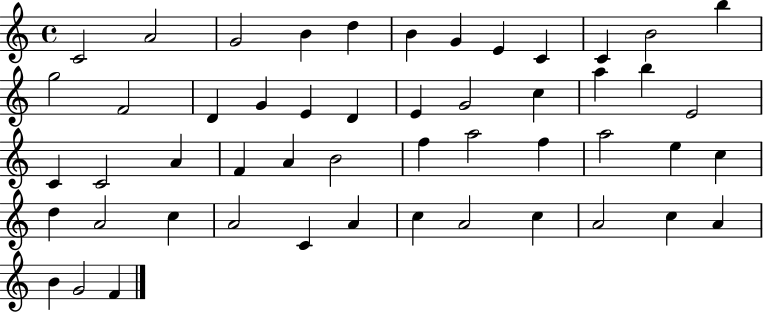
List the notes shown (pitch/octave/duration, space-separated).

C4/h A4/h G4/h B4/q D5/q B4/q G4/q E4/q C4/q C4/q B4/h B5/q G5/h F4/h D4/q G4/q E4/q D4/q E4/q G4/h C5/q A5/q B5/q E4/h C4/q C4/h A4/q F4/q A4/q B4/h F5/q A5/h F5/q A5/h E5/q C5/q D5/q A4/h C5/q A4/h C4/q A4/q C5/q A4/h C5/q A4/h C5/q A4/q B4/q G4/h F4/q